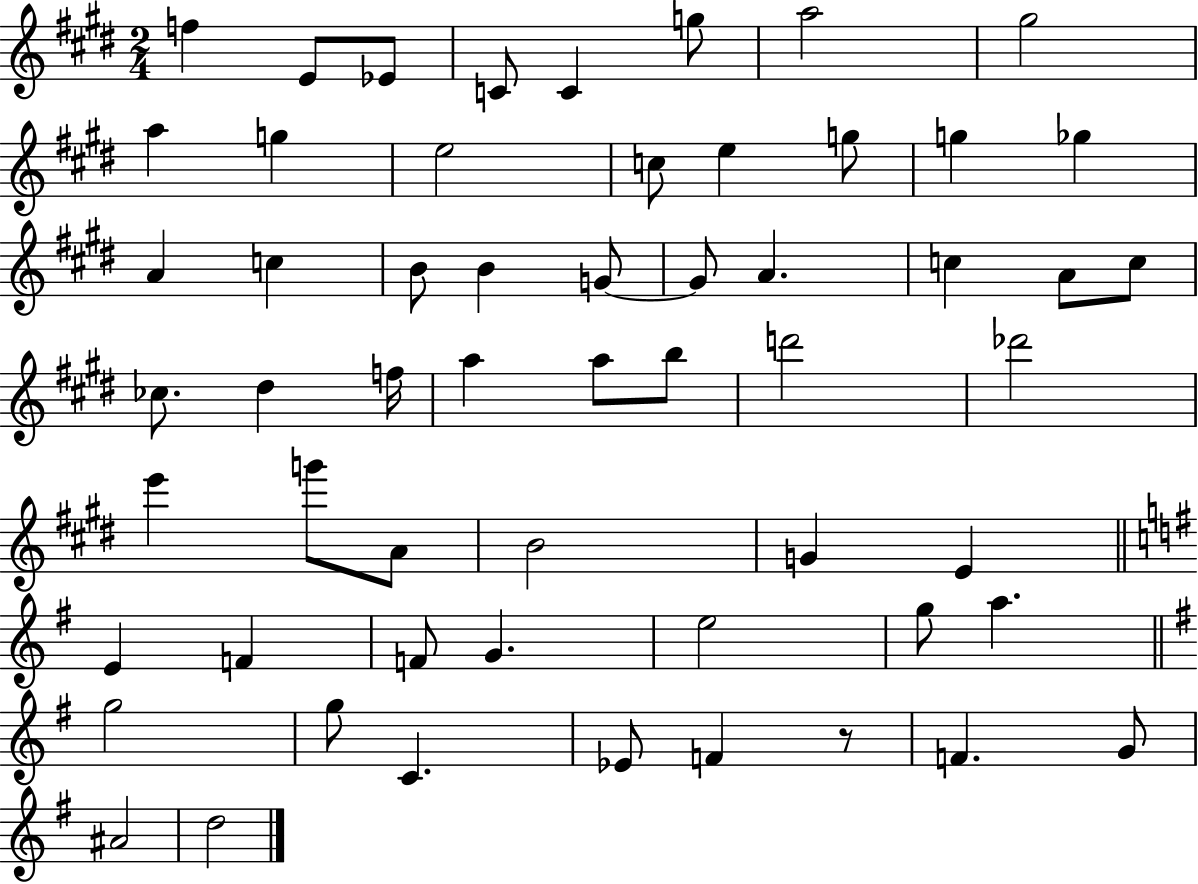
X:1
T:
M:2/4
L:1/8
K:E
=f2 E _E | =C =C2 =g | a4 | g4 |
a2 =g2 | e4 | =c e2 =g | =g2 _g2 |
A2 =c2 | B B2 =G- | =G A3 | =c2 A =c |
_c3/2 d2 =f/2 | a2 a b | =d'4 | _d'4 |
e'2 =g' A | B4 | =G2 E2 ||
K:G
E2 =F2 | =F G3 | e4 | g a3 ||
K:G
g4 | g C3 | _E =F2 z | =F3 G |
^A4 | d4 |]